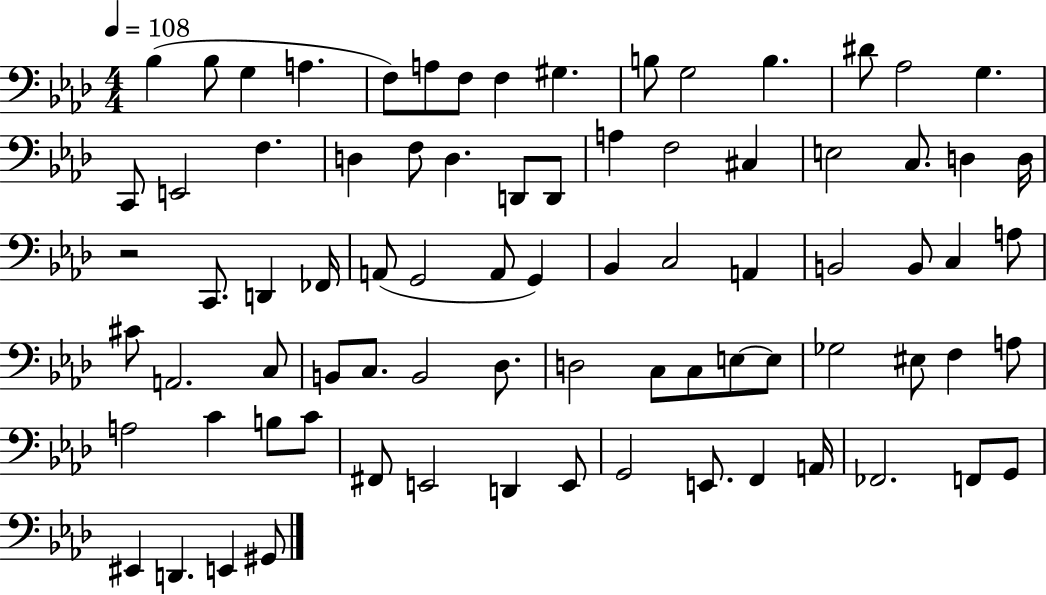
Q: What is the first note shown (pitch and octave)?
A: Bb3